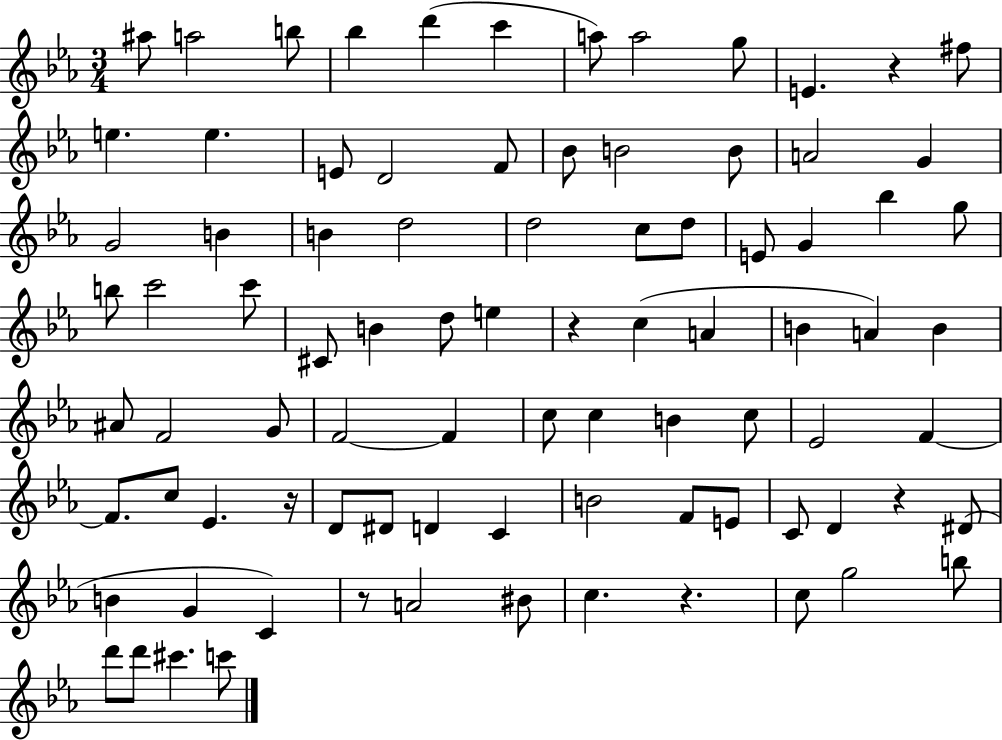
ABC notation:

X:1
T:
M:3/4
L:1/8
K:Eb
^a =a4 =b | b2 (d'2 c'2 | =a) =a4 g | =E3 z2 ^f |
=e3 =e3 | =E D4 F | B =B4 =B | =A4 G2 |
G4 =B2 | =B2 d4 | d4 c d | =E G2 b2 g |
=b c'4 c' | ^C =B2 d =e2 | z2 (c2 =A2 | =B2 =A2) =B2 |
^A F4 G | F4- F2 | c c2 =B2 c | E4 F2- |
F3/2 c E3 z/2 | D ^D =D2 C2 | =B4 F =E | C D2 z2 (^D |
=B2 G2 C2) | z =A4 ^B | c3 z3 | c g4 =b |
d' d' ^c'3 =c' |]